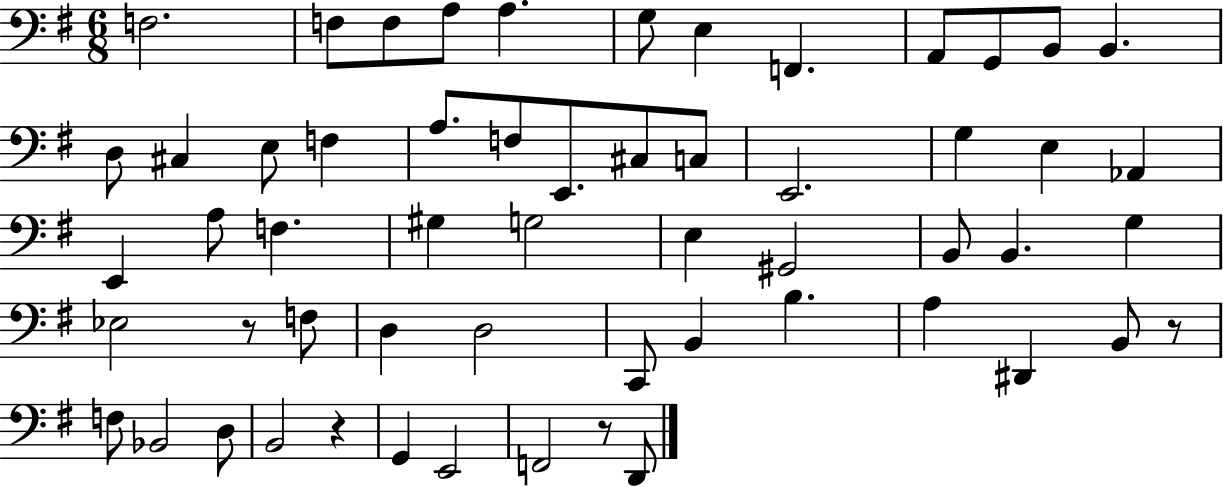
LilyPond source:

{
  \clef bass
  \numericTimeSignature
  \time 6/8
  \key g \major
  f2. | f8 f8 a8 a4. | g8 e4 f,4. | a,8 g,8 b,8 b,4. | \break d8 cis4 e8 f4 | a8. f8 e,8. cis8 c8 | e,2. | g4 e4 aes,4 | \break e,4 a8 f4. | gis4 g2 | e4 gis,2 | b,8 b,4. g4 | \break ees2 r8 f8 | d4 d2 | c,8 b,4 b4. | a4 dis,4 b,8 r8 | \break f8 bes,2 d8 | b,2 r4 | g,4 e,2 | f,2 r8 d,8 | \break \bar "|."
}